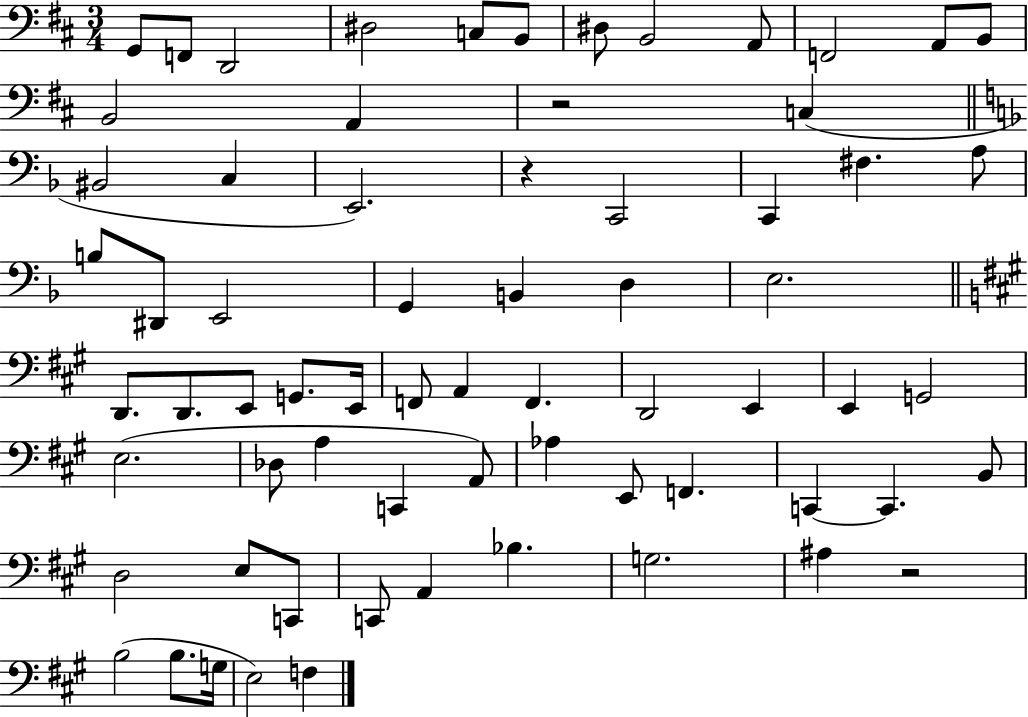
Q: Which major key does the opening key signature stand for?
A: D major